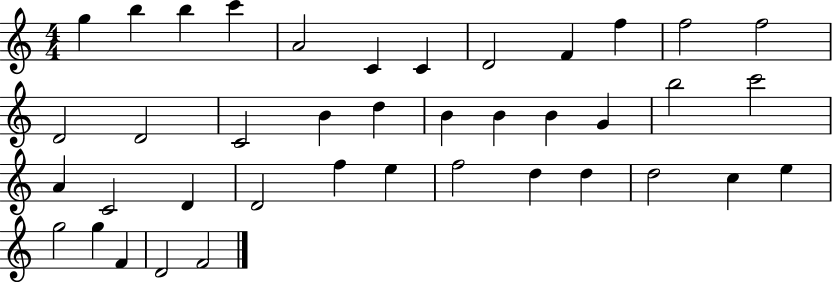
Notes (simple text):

G5/q B5/q B5/q C6/q A4/h C4/q C4/q D4/h F4/q F5/q F5/h F5/h D4/h D4/h C4/h B4/q D5/q B4/q B4/q B4/q G4/q B5/h C6/h A4/q C4/h D4/q D4/h F5/q E5/q F5/h D5/q D5/q D5/h C5/q E5/q G5/h G5/q F4/q D4/h F4/h